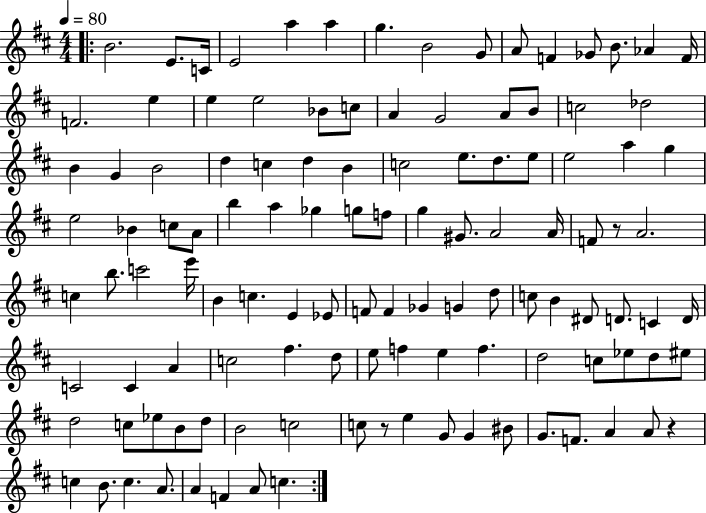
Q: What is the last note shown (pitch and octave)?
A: C5